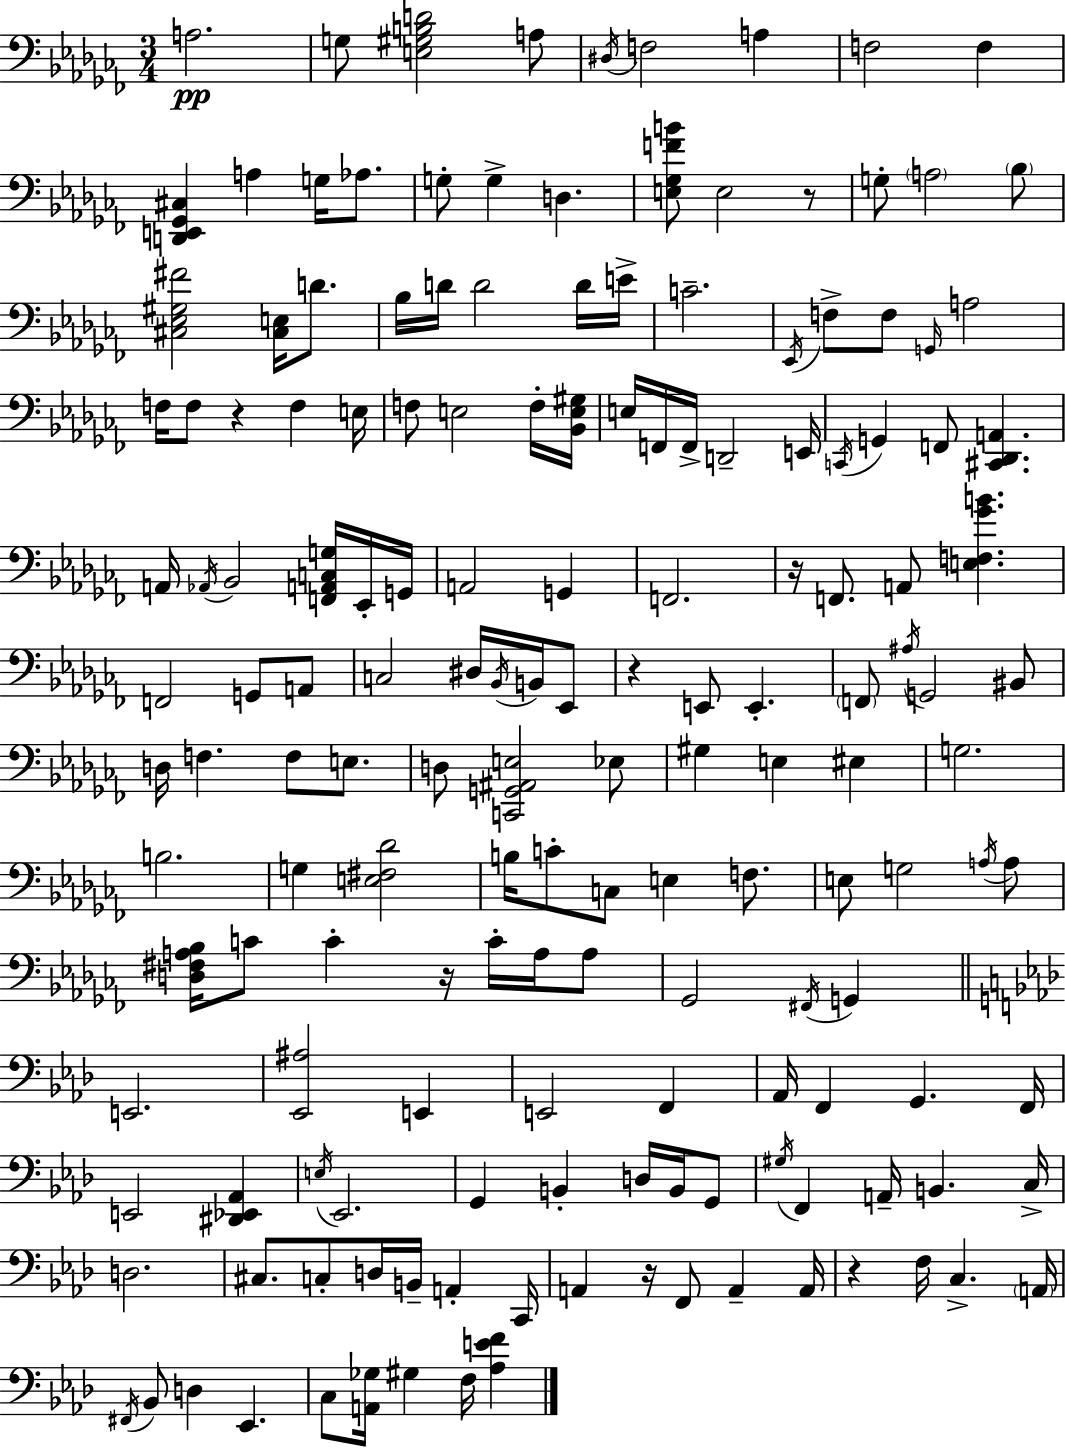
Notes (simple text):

A3/h. G3/e [E3,G#3,B3,D4]/h A3/e {D#3/s} F3/h A3/q F3/h F3/q [D2,E2,Gb2,C#3]/q A3/q G3/s Ab3/e. G3/e G3/q D3/q. [E3,Gb3,F4,B4]/e E3/h R/e G3/e A3/h Bb3/e [C#3,Eb3,G#3,F#4]/h [C#3,E3]/s D4/e. Bb3/s D4/s D4/h D4/s E4/s C4/h. {Eb2/s} F3/e F3/e {G2/s} A3/h F3/s F3/e R/q F3/q E3/s F3/e E3/h F3/s [Bb2,E3,G#3]/s E3/s F2/s F2/s D2/h E2/s {C2/s} G2/q F2/e [C#2,Db2,A2]/q. A2/s {Ab2/s} Bb2/h [F2,A2,C3,G3]/s Eb2/s G2/s A2/h G2/q F2/h. R/s F2/e. A2/e [E3,F3,Gb4,B4]/q. F2/h G2/e A2/e C3/h D#3/s {Bb2/s} B2/s Eb2/e R/q E2/e E2/q. F2/e {A#3/s} G2/h B#2/e D3/s F3/q. F3/e E3/e. D3/e [C2,G2,A#2,E3]/h Eb3/e G#3/q E3/q E#3/q G3/h. B3/h. G3/q [E3,F#3,Db4]/h B3/s C4/e C3/e E3/q F3/e. E3/e G3/h {A3/s} A3/e [D3,F#3,A3,Bb3]/s C4/e C4/q R/s C4/s A3/s A3/e Gb2/h {F#2/s} G2/q E2/h. [Eb2,A#3]/h E2/q E2/h F2/q Ab2/s F2/q G2/q. F2/s E2/h [D#2,Eb2,Ab2]/q {E3/s} Eb2/h. G2/q B2/q D3/s B2/s G2/e {G#3/s} F2/q A2/s B2/q. C3/s D3/h. C#3/e. C3/e D3/s B2/s A2/q C2/s A2/q R/s F2/e A2/q A2/s R/q F3/s C3/q. A2/s {F#2/s} Bb2/e D3/q Eb2/q. C3/e [A2,Gb3]/s G#3/q F3/s [Ab3,E4,F4]/q